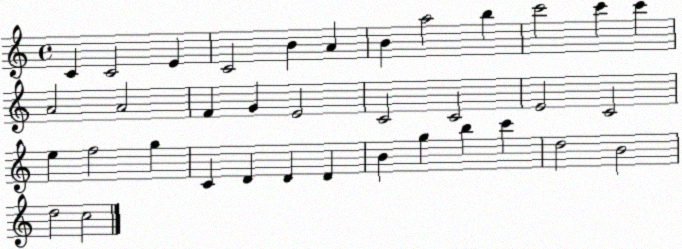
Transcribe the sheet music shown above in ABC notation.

X:1
T:
M:C
L:1/8
K:C
C2 C4 E2 | C4 B2 A2 | B2 a4 b2 | c'4 c'2 c'2 |
A4 A4 | F2 G2 E4 | C4 C4 | E4 C4 |
e2 f4 g2 | C2 D2 D2 D2 | B2 g2 b2 c'2 | d4 B4 |
d4 c4 |]